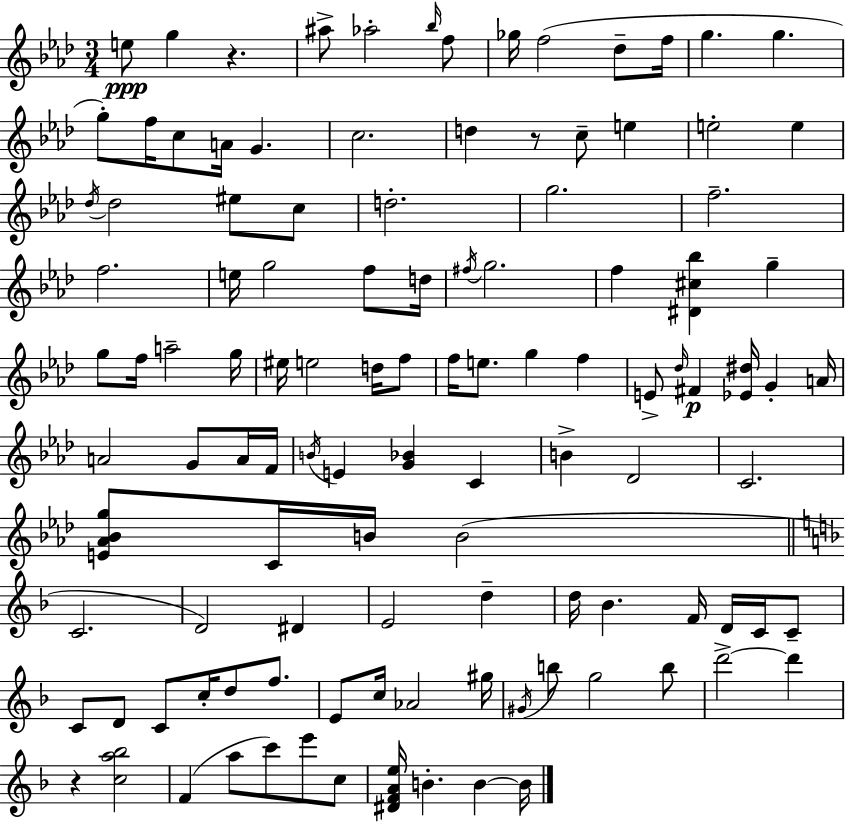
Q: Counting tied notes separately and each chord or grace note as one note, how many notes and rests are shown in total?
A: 113